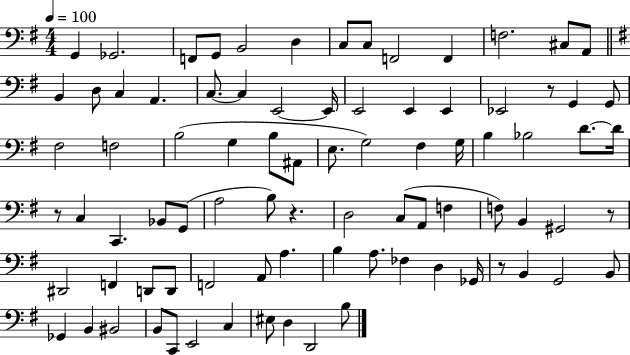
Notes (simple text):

G2/q Gb2/h. F2/e G2/e B2/h D3/q C3/e C3/e F2/h F2/q F3/h. C#3/e A2/e B2/q D3/e C3/q A2/q. C3/e. C3/q E2/h E2/s E2/h E2/q E2/q Eb2/h R/e G2/q G2/e F#3/h F3/h B3/h G3/q B3/e A#2/e E3/e. G3/h F#3/q G3/s B3/q Bb3/h D4/e. D4/s R/e C3/q C2/q. Bb2/e G2/e A3/h B3/e R/q. D3/h C3/e A2/e F3/q F3/e B2/q G#2/h R/e D#2/h F2/q D2/e D2/e F2/h A2/e A3/q. B3/q A3/e. Fb3/q D3/q Gb2/s R/e B2/q G2/h B2/e Gb2/q B2/q B#2/h B2/e C2/e E2/h C3/q E#3/e D3/q D2/h B3/e